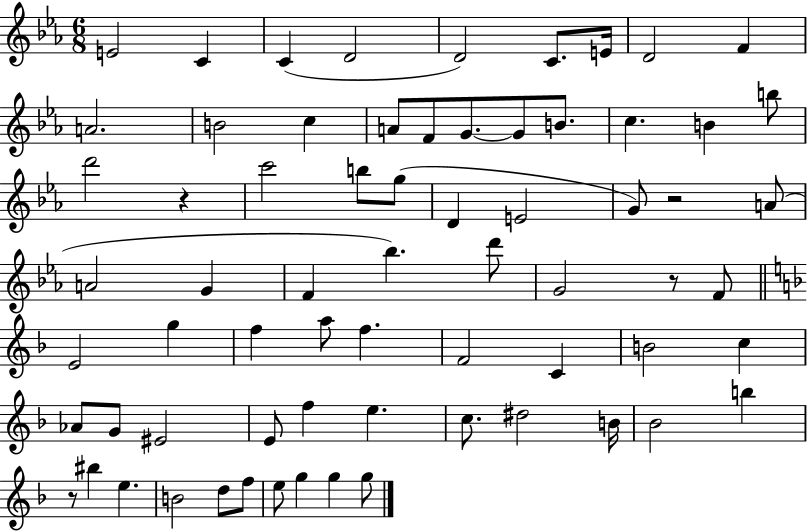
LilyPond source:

{
  \clef treble
  \numericTimeSignature
  \time 6/8
  \key ees \major
  e'2 c'4 | c'4( d'2 | d'2) c'8. e'16 | d'2 f'4 | \break a'2. | b'2 c''4 | a'8 f'8 g'8.~ g'8 b'8. | c''4. b'4 b''8 | \break d'''2 r4 | c'''2 b''8 g''8( | d'4 e'2 | g'8) r2 a'8( | \break a'2 g'4 | f'4 bes''4.) d'''8 | g'2 r8 f'8 | \bar "||" \break \key f \major e'2 g''4 | f''4 a''8 f''4. | f'2 c'4 | b'2 c''4 | \break aes'8 g'8 eis'2 | e'8 f''4 e''4. | c''8. dis''2 b'16 | bes'2 b''4 | \break r8 bis''4 e''4. | b'2 d''8 f''8 | e''8 g''4 g''4 g''8 | \bar "|."
}